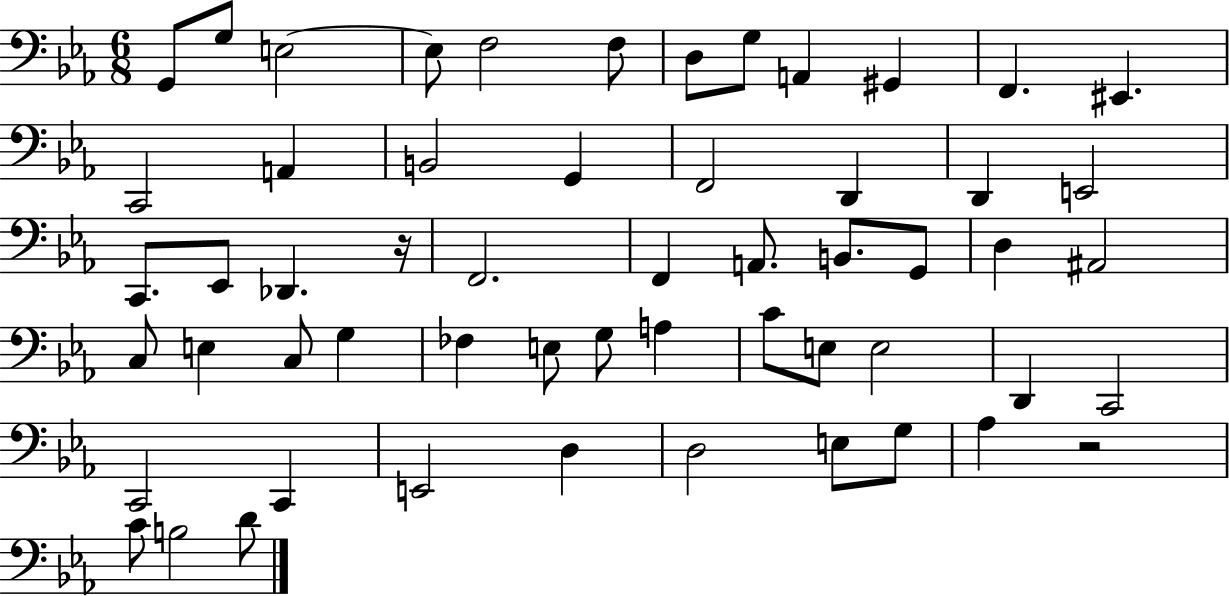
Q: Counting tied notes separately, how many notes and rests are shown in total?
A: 56